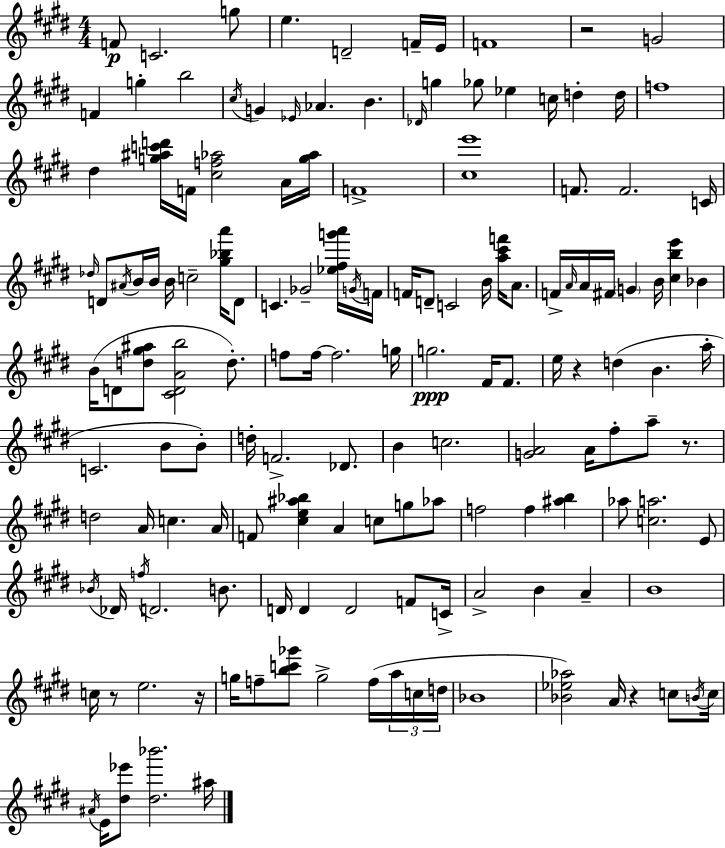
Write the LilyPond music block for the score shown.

{
  \clef treble
  \numericTimeSignature
  \time 4/4
  \key e \major
  f'8\p c'2. g''8 | e''4. d'2-- f'16-- e'16 | f'1 | r2 g'2 | \break f'4 g''4-. b''2 | \acciaccatura { cis''16 } g'4 \grace { ees'16 } aes'4. b'4. | \grace { des'16 } g''4 ges''8 ees''4 c''16 d''4-. d''16 | f''1 | \break dis''4 <g'' ais'' c''' d'''>16 f'16 <cis'' f'' aes''>2 a'16 <g'' aes''>16 | f'1-> | <cis'' e'''>1 | f'8. f'2. c'16 | \break \grace { des''16 } d'8 \acciaccatura { ais'16 } b'16 b'16 b'16 c''2-- <gis'' bes'' a'''>16 d'8 | c'4. ges'2-- <ees'' fis'' g''' a'''>16 \acciaccatura { g'16 } f'16 | f'16 d'8-- c'2 b'16 <a'' cis''' f'''>16 a'8. | f'16-> \grace { a'16 } a'16 fis'16 \parenthesize g'4 b'16 <cis'' b'' e'''>4 bes'4 | \break b'16( d'8 <d'' gis'' ais''>8 <cis' d' a' b''>2 d''8.-.) | f''8 f''16~ f''2. g''16 | g''2.\ppp fis'16 fis'8. | e''16 r4 d''4( b'4. a''16-. | \break c'2. b'8 b'8-.) | d''16-. f'2.-> des'8. | b'4 c''2. | <g' a'>2 a'16 fis''8-. a''8-- r8. | \break d''2 a'16 c''4. a'16 | f'8 <cis'' e'' ais'' bes''>4 a'4 c''8 g''8 aes''8 | f''2 f''4 <ais'' b''>4 | aes''8 <c'' a''>2. e'8 | \break \acciaccatura { bes'16 } des'16 \acciaccatura { f''16 } d'2. b'8. | d'16 d'4 d'2 f'8 c'16-> | a'2-> b'4 a'4-- | b'1 | \break c''16 r8 e''2. r16 | g''16 f''8-- <b'' c''' ges'''>8 g''2-> f''16( \tuplet 3/2 { a''16 c''16 d''16 } | bes'1 | <bes' ees'' aes''>2) a'16 r4 c''8 \acciaccatura { b'16 } c''16 | \break \acciaccatura { ais'16 } e'16 <dis'' ees'''>8 <dis'' bes'''>2. ais''16 | \bar "|."
}